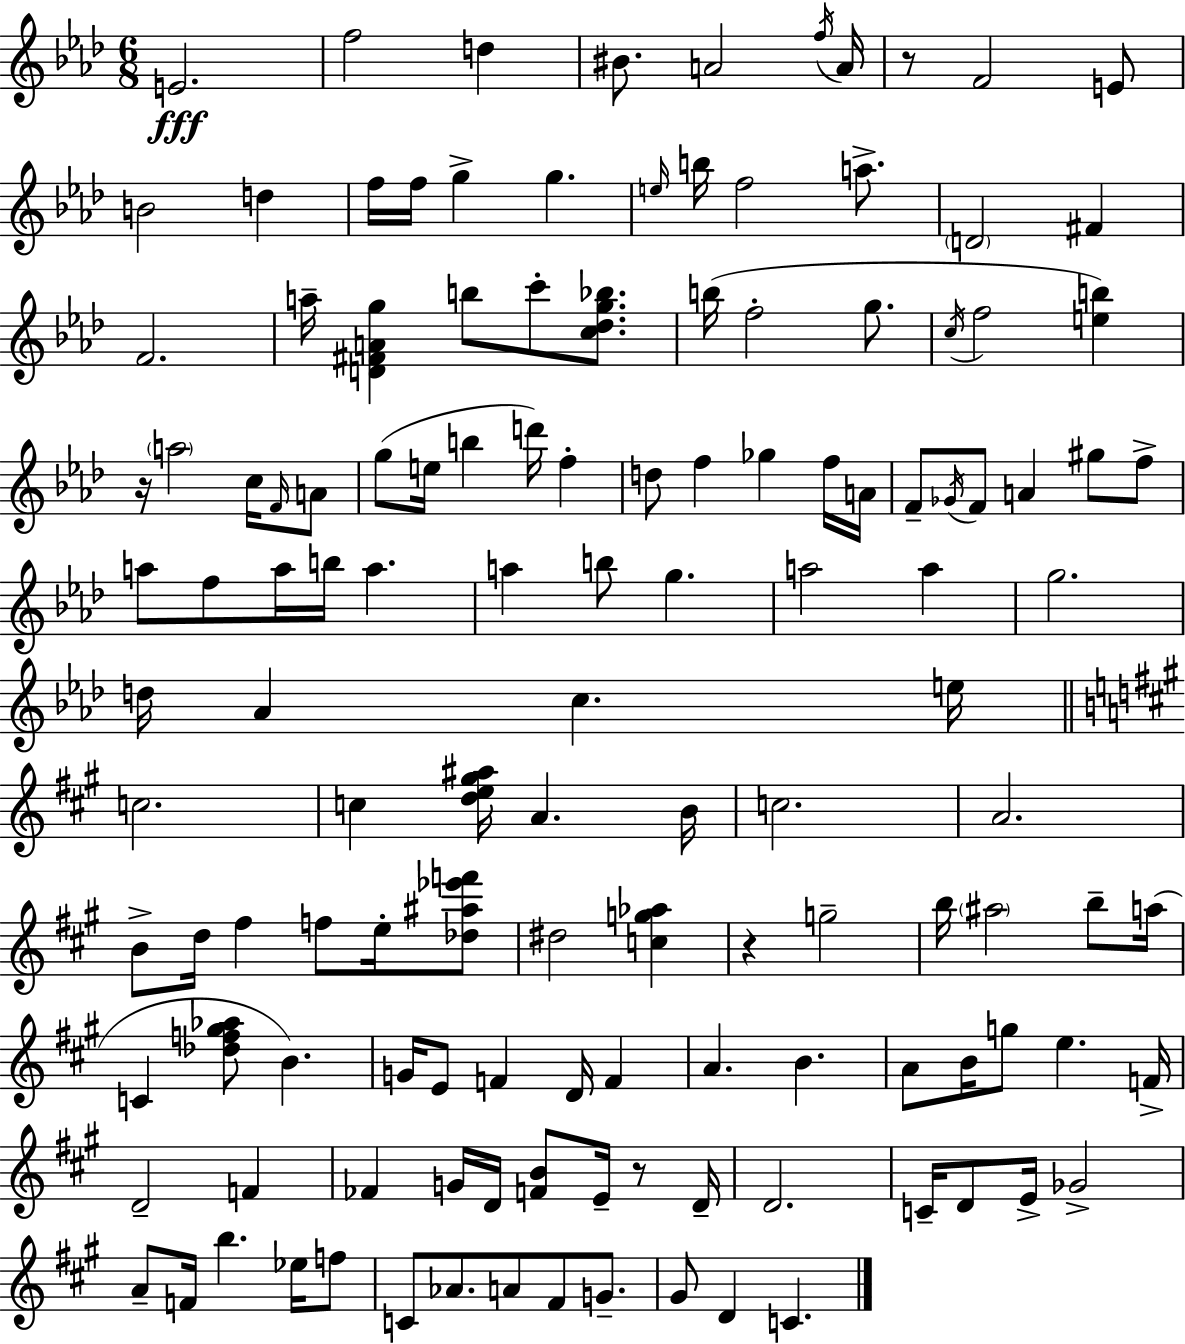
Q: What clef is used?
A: treble